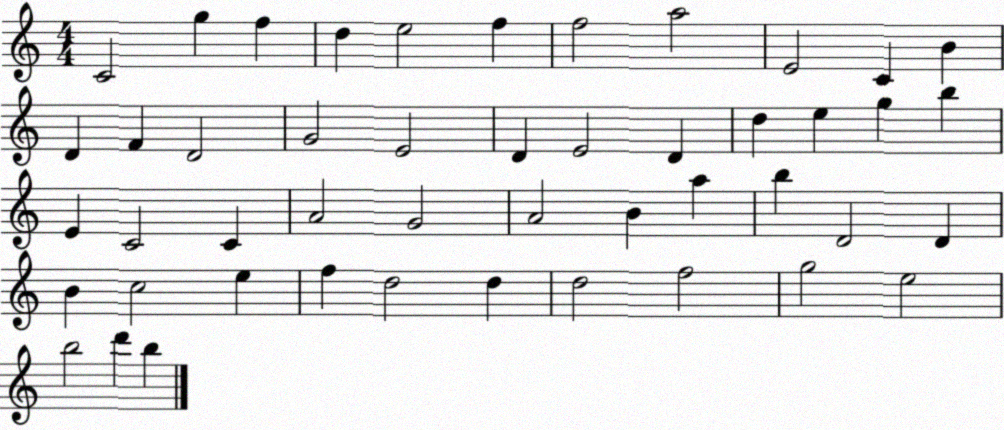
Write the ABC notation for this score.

X:1
T:
M:4/4
L:1/8
K:C
C4 g2 f2 | d2 e4 f2 | f4 a4 | E4 C2 B2 |
D2 F2 D4 | G4 E4 | D2 E4 D2 | d2 e2 g2 b2 |
E2 C4 C2 | A4 G4 | A4 B2 a2 | b2 D4 D2 |
B2 c4 e2 | f2 d4 d2 | d4 f4 | g4 e4 |
b4 d'2 b2 |]